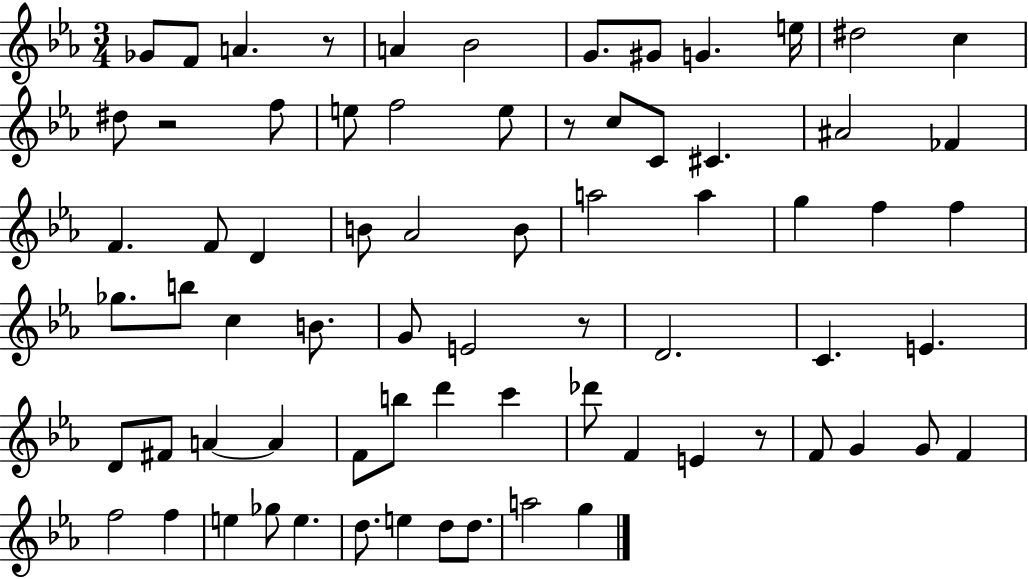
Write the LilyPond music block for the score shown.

{
  \clef treble
  \numericTimeSignature
  \time 3/4
  \key ees \major
  ges'8 f'8 a'4. r8 | a'4 bes'2 | g'8. gis'8 g'4. e''16 | dis''2 c''4 | \break dis''8 r2 f''8 | e''8 f''2 e''8 | r8 c''8 c'8 cis'4. | ais'2 fes'4 | \break f'4. f'8 d'4 | b'8 aes'2 b'8 | a''2 a''4 | g''4 f''4 f''4 | \break ges''8. b''8 c''4 b'8. | g'8 e'2 r8 | d'2. | c'4. e'4. | \break d'8 fis'8 a'4~ a'4 | f'8 b''8 d'''4 c'''4 | des'''8 f'4 e'4 r8 | f'8 g'4 g'8 f'4 | \break f''2 f''4 | e''4 ges''8 e''4. | d''8. e''4 d''8 d''8. | a''2 g''4 | \break \bar "|."
}